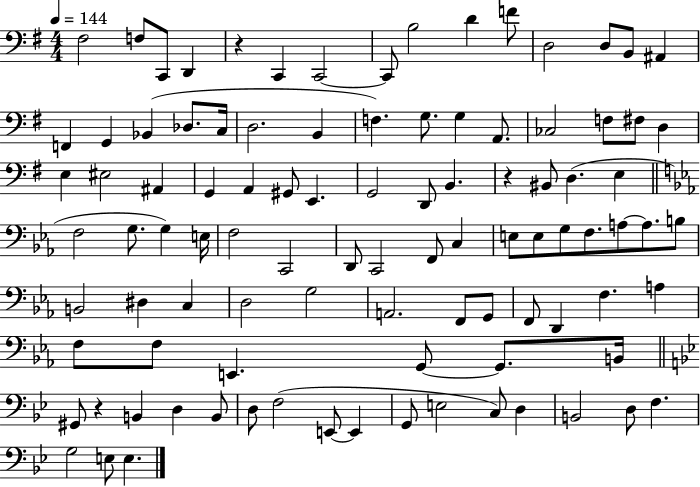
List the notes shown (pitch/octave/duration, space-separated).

F#3/h F3/e C2/e D2/q R/q C2/q C2/h C2/e B3/h D4/q F4/e D3/h D3/e B2/e A#2/q F2/q G2/q Bb2/q Db3/e. C3/s D3/h. B2/q F3/q. G3/e. G3/q A2/e. Cb3/h F3/e F#3/e D3/q E3/q E#3/h A#2/q G2/q A2/q G#2/e E2/q. G2/h D2/e B2/q. R/q B#2/e D3/q. E3/q F3/h G3/e. G3/q E3/s F3/h C2/h D2/e C2/h F2/e C3/q E3/e E3/e G3/e F3/e. A3/e A3/e. B3/e B2/h D#3/q C3/q D3/h G3/h A2/h. F2/e G2/e F2/e D2/q F3/q. A3/q F3/e F3/e E2/q. G2/e G2/e. B2/s G#2/e R/q B2/q D3/q B2/e D3/e F3/h E2/e E2/q G2/e E3/h C3/e D3/q B2/h D3/e F3/q. G3/h E3/e E3/q.